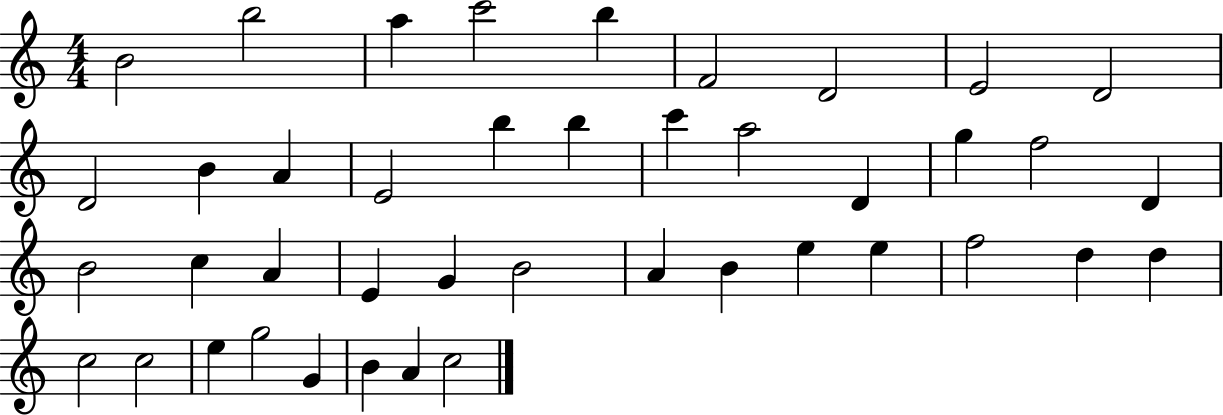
B4/h B5/h A5/q C6/h B5/q F4/h D4/h E4/h D4/h D4/h B4/q A4/q E4/h B5/q B5/q C6/q A5/h D4/q G5/q F5/h D4/q B4/h C5/q A4/q E4/q G4/q B4/h A4/q B4/q E5/q E5/q F5/h D5/q D5/q C5/h C5/h E5/q G5/h G4/q B4/q A4/q C5/h